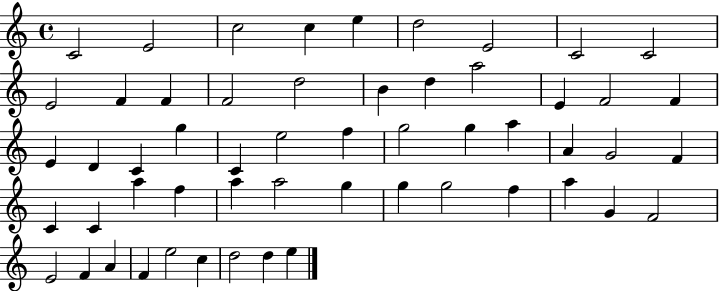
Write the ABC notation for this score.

X:1
T:
M:C
L:1/8
K:C
C4 E4 | c4 c2 e2 | d4 E4 | C4 C4 |
E4 F2 F2 | F4 d4 | B2 d2 a4 | E2 F4 F2 |
E2 D2 C2 g2 | C2 e4 f2 | g4 g2 a2 | A2 G4 F2 |
C2 C2 a2 f2 | a2 a4 g2 | g2 g4 f2 | a2 G2 F4 |
E4 F2 A2 | F2 e4 c2 | d4 d2 e2 |]